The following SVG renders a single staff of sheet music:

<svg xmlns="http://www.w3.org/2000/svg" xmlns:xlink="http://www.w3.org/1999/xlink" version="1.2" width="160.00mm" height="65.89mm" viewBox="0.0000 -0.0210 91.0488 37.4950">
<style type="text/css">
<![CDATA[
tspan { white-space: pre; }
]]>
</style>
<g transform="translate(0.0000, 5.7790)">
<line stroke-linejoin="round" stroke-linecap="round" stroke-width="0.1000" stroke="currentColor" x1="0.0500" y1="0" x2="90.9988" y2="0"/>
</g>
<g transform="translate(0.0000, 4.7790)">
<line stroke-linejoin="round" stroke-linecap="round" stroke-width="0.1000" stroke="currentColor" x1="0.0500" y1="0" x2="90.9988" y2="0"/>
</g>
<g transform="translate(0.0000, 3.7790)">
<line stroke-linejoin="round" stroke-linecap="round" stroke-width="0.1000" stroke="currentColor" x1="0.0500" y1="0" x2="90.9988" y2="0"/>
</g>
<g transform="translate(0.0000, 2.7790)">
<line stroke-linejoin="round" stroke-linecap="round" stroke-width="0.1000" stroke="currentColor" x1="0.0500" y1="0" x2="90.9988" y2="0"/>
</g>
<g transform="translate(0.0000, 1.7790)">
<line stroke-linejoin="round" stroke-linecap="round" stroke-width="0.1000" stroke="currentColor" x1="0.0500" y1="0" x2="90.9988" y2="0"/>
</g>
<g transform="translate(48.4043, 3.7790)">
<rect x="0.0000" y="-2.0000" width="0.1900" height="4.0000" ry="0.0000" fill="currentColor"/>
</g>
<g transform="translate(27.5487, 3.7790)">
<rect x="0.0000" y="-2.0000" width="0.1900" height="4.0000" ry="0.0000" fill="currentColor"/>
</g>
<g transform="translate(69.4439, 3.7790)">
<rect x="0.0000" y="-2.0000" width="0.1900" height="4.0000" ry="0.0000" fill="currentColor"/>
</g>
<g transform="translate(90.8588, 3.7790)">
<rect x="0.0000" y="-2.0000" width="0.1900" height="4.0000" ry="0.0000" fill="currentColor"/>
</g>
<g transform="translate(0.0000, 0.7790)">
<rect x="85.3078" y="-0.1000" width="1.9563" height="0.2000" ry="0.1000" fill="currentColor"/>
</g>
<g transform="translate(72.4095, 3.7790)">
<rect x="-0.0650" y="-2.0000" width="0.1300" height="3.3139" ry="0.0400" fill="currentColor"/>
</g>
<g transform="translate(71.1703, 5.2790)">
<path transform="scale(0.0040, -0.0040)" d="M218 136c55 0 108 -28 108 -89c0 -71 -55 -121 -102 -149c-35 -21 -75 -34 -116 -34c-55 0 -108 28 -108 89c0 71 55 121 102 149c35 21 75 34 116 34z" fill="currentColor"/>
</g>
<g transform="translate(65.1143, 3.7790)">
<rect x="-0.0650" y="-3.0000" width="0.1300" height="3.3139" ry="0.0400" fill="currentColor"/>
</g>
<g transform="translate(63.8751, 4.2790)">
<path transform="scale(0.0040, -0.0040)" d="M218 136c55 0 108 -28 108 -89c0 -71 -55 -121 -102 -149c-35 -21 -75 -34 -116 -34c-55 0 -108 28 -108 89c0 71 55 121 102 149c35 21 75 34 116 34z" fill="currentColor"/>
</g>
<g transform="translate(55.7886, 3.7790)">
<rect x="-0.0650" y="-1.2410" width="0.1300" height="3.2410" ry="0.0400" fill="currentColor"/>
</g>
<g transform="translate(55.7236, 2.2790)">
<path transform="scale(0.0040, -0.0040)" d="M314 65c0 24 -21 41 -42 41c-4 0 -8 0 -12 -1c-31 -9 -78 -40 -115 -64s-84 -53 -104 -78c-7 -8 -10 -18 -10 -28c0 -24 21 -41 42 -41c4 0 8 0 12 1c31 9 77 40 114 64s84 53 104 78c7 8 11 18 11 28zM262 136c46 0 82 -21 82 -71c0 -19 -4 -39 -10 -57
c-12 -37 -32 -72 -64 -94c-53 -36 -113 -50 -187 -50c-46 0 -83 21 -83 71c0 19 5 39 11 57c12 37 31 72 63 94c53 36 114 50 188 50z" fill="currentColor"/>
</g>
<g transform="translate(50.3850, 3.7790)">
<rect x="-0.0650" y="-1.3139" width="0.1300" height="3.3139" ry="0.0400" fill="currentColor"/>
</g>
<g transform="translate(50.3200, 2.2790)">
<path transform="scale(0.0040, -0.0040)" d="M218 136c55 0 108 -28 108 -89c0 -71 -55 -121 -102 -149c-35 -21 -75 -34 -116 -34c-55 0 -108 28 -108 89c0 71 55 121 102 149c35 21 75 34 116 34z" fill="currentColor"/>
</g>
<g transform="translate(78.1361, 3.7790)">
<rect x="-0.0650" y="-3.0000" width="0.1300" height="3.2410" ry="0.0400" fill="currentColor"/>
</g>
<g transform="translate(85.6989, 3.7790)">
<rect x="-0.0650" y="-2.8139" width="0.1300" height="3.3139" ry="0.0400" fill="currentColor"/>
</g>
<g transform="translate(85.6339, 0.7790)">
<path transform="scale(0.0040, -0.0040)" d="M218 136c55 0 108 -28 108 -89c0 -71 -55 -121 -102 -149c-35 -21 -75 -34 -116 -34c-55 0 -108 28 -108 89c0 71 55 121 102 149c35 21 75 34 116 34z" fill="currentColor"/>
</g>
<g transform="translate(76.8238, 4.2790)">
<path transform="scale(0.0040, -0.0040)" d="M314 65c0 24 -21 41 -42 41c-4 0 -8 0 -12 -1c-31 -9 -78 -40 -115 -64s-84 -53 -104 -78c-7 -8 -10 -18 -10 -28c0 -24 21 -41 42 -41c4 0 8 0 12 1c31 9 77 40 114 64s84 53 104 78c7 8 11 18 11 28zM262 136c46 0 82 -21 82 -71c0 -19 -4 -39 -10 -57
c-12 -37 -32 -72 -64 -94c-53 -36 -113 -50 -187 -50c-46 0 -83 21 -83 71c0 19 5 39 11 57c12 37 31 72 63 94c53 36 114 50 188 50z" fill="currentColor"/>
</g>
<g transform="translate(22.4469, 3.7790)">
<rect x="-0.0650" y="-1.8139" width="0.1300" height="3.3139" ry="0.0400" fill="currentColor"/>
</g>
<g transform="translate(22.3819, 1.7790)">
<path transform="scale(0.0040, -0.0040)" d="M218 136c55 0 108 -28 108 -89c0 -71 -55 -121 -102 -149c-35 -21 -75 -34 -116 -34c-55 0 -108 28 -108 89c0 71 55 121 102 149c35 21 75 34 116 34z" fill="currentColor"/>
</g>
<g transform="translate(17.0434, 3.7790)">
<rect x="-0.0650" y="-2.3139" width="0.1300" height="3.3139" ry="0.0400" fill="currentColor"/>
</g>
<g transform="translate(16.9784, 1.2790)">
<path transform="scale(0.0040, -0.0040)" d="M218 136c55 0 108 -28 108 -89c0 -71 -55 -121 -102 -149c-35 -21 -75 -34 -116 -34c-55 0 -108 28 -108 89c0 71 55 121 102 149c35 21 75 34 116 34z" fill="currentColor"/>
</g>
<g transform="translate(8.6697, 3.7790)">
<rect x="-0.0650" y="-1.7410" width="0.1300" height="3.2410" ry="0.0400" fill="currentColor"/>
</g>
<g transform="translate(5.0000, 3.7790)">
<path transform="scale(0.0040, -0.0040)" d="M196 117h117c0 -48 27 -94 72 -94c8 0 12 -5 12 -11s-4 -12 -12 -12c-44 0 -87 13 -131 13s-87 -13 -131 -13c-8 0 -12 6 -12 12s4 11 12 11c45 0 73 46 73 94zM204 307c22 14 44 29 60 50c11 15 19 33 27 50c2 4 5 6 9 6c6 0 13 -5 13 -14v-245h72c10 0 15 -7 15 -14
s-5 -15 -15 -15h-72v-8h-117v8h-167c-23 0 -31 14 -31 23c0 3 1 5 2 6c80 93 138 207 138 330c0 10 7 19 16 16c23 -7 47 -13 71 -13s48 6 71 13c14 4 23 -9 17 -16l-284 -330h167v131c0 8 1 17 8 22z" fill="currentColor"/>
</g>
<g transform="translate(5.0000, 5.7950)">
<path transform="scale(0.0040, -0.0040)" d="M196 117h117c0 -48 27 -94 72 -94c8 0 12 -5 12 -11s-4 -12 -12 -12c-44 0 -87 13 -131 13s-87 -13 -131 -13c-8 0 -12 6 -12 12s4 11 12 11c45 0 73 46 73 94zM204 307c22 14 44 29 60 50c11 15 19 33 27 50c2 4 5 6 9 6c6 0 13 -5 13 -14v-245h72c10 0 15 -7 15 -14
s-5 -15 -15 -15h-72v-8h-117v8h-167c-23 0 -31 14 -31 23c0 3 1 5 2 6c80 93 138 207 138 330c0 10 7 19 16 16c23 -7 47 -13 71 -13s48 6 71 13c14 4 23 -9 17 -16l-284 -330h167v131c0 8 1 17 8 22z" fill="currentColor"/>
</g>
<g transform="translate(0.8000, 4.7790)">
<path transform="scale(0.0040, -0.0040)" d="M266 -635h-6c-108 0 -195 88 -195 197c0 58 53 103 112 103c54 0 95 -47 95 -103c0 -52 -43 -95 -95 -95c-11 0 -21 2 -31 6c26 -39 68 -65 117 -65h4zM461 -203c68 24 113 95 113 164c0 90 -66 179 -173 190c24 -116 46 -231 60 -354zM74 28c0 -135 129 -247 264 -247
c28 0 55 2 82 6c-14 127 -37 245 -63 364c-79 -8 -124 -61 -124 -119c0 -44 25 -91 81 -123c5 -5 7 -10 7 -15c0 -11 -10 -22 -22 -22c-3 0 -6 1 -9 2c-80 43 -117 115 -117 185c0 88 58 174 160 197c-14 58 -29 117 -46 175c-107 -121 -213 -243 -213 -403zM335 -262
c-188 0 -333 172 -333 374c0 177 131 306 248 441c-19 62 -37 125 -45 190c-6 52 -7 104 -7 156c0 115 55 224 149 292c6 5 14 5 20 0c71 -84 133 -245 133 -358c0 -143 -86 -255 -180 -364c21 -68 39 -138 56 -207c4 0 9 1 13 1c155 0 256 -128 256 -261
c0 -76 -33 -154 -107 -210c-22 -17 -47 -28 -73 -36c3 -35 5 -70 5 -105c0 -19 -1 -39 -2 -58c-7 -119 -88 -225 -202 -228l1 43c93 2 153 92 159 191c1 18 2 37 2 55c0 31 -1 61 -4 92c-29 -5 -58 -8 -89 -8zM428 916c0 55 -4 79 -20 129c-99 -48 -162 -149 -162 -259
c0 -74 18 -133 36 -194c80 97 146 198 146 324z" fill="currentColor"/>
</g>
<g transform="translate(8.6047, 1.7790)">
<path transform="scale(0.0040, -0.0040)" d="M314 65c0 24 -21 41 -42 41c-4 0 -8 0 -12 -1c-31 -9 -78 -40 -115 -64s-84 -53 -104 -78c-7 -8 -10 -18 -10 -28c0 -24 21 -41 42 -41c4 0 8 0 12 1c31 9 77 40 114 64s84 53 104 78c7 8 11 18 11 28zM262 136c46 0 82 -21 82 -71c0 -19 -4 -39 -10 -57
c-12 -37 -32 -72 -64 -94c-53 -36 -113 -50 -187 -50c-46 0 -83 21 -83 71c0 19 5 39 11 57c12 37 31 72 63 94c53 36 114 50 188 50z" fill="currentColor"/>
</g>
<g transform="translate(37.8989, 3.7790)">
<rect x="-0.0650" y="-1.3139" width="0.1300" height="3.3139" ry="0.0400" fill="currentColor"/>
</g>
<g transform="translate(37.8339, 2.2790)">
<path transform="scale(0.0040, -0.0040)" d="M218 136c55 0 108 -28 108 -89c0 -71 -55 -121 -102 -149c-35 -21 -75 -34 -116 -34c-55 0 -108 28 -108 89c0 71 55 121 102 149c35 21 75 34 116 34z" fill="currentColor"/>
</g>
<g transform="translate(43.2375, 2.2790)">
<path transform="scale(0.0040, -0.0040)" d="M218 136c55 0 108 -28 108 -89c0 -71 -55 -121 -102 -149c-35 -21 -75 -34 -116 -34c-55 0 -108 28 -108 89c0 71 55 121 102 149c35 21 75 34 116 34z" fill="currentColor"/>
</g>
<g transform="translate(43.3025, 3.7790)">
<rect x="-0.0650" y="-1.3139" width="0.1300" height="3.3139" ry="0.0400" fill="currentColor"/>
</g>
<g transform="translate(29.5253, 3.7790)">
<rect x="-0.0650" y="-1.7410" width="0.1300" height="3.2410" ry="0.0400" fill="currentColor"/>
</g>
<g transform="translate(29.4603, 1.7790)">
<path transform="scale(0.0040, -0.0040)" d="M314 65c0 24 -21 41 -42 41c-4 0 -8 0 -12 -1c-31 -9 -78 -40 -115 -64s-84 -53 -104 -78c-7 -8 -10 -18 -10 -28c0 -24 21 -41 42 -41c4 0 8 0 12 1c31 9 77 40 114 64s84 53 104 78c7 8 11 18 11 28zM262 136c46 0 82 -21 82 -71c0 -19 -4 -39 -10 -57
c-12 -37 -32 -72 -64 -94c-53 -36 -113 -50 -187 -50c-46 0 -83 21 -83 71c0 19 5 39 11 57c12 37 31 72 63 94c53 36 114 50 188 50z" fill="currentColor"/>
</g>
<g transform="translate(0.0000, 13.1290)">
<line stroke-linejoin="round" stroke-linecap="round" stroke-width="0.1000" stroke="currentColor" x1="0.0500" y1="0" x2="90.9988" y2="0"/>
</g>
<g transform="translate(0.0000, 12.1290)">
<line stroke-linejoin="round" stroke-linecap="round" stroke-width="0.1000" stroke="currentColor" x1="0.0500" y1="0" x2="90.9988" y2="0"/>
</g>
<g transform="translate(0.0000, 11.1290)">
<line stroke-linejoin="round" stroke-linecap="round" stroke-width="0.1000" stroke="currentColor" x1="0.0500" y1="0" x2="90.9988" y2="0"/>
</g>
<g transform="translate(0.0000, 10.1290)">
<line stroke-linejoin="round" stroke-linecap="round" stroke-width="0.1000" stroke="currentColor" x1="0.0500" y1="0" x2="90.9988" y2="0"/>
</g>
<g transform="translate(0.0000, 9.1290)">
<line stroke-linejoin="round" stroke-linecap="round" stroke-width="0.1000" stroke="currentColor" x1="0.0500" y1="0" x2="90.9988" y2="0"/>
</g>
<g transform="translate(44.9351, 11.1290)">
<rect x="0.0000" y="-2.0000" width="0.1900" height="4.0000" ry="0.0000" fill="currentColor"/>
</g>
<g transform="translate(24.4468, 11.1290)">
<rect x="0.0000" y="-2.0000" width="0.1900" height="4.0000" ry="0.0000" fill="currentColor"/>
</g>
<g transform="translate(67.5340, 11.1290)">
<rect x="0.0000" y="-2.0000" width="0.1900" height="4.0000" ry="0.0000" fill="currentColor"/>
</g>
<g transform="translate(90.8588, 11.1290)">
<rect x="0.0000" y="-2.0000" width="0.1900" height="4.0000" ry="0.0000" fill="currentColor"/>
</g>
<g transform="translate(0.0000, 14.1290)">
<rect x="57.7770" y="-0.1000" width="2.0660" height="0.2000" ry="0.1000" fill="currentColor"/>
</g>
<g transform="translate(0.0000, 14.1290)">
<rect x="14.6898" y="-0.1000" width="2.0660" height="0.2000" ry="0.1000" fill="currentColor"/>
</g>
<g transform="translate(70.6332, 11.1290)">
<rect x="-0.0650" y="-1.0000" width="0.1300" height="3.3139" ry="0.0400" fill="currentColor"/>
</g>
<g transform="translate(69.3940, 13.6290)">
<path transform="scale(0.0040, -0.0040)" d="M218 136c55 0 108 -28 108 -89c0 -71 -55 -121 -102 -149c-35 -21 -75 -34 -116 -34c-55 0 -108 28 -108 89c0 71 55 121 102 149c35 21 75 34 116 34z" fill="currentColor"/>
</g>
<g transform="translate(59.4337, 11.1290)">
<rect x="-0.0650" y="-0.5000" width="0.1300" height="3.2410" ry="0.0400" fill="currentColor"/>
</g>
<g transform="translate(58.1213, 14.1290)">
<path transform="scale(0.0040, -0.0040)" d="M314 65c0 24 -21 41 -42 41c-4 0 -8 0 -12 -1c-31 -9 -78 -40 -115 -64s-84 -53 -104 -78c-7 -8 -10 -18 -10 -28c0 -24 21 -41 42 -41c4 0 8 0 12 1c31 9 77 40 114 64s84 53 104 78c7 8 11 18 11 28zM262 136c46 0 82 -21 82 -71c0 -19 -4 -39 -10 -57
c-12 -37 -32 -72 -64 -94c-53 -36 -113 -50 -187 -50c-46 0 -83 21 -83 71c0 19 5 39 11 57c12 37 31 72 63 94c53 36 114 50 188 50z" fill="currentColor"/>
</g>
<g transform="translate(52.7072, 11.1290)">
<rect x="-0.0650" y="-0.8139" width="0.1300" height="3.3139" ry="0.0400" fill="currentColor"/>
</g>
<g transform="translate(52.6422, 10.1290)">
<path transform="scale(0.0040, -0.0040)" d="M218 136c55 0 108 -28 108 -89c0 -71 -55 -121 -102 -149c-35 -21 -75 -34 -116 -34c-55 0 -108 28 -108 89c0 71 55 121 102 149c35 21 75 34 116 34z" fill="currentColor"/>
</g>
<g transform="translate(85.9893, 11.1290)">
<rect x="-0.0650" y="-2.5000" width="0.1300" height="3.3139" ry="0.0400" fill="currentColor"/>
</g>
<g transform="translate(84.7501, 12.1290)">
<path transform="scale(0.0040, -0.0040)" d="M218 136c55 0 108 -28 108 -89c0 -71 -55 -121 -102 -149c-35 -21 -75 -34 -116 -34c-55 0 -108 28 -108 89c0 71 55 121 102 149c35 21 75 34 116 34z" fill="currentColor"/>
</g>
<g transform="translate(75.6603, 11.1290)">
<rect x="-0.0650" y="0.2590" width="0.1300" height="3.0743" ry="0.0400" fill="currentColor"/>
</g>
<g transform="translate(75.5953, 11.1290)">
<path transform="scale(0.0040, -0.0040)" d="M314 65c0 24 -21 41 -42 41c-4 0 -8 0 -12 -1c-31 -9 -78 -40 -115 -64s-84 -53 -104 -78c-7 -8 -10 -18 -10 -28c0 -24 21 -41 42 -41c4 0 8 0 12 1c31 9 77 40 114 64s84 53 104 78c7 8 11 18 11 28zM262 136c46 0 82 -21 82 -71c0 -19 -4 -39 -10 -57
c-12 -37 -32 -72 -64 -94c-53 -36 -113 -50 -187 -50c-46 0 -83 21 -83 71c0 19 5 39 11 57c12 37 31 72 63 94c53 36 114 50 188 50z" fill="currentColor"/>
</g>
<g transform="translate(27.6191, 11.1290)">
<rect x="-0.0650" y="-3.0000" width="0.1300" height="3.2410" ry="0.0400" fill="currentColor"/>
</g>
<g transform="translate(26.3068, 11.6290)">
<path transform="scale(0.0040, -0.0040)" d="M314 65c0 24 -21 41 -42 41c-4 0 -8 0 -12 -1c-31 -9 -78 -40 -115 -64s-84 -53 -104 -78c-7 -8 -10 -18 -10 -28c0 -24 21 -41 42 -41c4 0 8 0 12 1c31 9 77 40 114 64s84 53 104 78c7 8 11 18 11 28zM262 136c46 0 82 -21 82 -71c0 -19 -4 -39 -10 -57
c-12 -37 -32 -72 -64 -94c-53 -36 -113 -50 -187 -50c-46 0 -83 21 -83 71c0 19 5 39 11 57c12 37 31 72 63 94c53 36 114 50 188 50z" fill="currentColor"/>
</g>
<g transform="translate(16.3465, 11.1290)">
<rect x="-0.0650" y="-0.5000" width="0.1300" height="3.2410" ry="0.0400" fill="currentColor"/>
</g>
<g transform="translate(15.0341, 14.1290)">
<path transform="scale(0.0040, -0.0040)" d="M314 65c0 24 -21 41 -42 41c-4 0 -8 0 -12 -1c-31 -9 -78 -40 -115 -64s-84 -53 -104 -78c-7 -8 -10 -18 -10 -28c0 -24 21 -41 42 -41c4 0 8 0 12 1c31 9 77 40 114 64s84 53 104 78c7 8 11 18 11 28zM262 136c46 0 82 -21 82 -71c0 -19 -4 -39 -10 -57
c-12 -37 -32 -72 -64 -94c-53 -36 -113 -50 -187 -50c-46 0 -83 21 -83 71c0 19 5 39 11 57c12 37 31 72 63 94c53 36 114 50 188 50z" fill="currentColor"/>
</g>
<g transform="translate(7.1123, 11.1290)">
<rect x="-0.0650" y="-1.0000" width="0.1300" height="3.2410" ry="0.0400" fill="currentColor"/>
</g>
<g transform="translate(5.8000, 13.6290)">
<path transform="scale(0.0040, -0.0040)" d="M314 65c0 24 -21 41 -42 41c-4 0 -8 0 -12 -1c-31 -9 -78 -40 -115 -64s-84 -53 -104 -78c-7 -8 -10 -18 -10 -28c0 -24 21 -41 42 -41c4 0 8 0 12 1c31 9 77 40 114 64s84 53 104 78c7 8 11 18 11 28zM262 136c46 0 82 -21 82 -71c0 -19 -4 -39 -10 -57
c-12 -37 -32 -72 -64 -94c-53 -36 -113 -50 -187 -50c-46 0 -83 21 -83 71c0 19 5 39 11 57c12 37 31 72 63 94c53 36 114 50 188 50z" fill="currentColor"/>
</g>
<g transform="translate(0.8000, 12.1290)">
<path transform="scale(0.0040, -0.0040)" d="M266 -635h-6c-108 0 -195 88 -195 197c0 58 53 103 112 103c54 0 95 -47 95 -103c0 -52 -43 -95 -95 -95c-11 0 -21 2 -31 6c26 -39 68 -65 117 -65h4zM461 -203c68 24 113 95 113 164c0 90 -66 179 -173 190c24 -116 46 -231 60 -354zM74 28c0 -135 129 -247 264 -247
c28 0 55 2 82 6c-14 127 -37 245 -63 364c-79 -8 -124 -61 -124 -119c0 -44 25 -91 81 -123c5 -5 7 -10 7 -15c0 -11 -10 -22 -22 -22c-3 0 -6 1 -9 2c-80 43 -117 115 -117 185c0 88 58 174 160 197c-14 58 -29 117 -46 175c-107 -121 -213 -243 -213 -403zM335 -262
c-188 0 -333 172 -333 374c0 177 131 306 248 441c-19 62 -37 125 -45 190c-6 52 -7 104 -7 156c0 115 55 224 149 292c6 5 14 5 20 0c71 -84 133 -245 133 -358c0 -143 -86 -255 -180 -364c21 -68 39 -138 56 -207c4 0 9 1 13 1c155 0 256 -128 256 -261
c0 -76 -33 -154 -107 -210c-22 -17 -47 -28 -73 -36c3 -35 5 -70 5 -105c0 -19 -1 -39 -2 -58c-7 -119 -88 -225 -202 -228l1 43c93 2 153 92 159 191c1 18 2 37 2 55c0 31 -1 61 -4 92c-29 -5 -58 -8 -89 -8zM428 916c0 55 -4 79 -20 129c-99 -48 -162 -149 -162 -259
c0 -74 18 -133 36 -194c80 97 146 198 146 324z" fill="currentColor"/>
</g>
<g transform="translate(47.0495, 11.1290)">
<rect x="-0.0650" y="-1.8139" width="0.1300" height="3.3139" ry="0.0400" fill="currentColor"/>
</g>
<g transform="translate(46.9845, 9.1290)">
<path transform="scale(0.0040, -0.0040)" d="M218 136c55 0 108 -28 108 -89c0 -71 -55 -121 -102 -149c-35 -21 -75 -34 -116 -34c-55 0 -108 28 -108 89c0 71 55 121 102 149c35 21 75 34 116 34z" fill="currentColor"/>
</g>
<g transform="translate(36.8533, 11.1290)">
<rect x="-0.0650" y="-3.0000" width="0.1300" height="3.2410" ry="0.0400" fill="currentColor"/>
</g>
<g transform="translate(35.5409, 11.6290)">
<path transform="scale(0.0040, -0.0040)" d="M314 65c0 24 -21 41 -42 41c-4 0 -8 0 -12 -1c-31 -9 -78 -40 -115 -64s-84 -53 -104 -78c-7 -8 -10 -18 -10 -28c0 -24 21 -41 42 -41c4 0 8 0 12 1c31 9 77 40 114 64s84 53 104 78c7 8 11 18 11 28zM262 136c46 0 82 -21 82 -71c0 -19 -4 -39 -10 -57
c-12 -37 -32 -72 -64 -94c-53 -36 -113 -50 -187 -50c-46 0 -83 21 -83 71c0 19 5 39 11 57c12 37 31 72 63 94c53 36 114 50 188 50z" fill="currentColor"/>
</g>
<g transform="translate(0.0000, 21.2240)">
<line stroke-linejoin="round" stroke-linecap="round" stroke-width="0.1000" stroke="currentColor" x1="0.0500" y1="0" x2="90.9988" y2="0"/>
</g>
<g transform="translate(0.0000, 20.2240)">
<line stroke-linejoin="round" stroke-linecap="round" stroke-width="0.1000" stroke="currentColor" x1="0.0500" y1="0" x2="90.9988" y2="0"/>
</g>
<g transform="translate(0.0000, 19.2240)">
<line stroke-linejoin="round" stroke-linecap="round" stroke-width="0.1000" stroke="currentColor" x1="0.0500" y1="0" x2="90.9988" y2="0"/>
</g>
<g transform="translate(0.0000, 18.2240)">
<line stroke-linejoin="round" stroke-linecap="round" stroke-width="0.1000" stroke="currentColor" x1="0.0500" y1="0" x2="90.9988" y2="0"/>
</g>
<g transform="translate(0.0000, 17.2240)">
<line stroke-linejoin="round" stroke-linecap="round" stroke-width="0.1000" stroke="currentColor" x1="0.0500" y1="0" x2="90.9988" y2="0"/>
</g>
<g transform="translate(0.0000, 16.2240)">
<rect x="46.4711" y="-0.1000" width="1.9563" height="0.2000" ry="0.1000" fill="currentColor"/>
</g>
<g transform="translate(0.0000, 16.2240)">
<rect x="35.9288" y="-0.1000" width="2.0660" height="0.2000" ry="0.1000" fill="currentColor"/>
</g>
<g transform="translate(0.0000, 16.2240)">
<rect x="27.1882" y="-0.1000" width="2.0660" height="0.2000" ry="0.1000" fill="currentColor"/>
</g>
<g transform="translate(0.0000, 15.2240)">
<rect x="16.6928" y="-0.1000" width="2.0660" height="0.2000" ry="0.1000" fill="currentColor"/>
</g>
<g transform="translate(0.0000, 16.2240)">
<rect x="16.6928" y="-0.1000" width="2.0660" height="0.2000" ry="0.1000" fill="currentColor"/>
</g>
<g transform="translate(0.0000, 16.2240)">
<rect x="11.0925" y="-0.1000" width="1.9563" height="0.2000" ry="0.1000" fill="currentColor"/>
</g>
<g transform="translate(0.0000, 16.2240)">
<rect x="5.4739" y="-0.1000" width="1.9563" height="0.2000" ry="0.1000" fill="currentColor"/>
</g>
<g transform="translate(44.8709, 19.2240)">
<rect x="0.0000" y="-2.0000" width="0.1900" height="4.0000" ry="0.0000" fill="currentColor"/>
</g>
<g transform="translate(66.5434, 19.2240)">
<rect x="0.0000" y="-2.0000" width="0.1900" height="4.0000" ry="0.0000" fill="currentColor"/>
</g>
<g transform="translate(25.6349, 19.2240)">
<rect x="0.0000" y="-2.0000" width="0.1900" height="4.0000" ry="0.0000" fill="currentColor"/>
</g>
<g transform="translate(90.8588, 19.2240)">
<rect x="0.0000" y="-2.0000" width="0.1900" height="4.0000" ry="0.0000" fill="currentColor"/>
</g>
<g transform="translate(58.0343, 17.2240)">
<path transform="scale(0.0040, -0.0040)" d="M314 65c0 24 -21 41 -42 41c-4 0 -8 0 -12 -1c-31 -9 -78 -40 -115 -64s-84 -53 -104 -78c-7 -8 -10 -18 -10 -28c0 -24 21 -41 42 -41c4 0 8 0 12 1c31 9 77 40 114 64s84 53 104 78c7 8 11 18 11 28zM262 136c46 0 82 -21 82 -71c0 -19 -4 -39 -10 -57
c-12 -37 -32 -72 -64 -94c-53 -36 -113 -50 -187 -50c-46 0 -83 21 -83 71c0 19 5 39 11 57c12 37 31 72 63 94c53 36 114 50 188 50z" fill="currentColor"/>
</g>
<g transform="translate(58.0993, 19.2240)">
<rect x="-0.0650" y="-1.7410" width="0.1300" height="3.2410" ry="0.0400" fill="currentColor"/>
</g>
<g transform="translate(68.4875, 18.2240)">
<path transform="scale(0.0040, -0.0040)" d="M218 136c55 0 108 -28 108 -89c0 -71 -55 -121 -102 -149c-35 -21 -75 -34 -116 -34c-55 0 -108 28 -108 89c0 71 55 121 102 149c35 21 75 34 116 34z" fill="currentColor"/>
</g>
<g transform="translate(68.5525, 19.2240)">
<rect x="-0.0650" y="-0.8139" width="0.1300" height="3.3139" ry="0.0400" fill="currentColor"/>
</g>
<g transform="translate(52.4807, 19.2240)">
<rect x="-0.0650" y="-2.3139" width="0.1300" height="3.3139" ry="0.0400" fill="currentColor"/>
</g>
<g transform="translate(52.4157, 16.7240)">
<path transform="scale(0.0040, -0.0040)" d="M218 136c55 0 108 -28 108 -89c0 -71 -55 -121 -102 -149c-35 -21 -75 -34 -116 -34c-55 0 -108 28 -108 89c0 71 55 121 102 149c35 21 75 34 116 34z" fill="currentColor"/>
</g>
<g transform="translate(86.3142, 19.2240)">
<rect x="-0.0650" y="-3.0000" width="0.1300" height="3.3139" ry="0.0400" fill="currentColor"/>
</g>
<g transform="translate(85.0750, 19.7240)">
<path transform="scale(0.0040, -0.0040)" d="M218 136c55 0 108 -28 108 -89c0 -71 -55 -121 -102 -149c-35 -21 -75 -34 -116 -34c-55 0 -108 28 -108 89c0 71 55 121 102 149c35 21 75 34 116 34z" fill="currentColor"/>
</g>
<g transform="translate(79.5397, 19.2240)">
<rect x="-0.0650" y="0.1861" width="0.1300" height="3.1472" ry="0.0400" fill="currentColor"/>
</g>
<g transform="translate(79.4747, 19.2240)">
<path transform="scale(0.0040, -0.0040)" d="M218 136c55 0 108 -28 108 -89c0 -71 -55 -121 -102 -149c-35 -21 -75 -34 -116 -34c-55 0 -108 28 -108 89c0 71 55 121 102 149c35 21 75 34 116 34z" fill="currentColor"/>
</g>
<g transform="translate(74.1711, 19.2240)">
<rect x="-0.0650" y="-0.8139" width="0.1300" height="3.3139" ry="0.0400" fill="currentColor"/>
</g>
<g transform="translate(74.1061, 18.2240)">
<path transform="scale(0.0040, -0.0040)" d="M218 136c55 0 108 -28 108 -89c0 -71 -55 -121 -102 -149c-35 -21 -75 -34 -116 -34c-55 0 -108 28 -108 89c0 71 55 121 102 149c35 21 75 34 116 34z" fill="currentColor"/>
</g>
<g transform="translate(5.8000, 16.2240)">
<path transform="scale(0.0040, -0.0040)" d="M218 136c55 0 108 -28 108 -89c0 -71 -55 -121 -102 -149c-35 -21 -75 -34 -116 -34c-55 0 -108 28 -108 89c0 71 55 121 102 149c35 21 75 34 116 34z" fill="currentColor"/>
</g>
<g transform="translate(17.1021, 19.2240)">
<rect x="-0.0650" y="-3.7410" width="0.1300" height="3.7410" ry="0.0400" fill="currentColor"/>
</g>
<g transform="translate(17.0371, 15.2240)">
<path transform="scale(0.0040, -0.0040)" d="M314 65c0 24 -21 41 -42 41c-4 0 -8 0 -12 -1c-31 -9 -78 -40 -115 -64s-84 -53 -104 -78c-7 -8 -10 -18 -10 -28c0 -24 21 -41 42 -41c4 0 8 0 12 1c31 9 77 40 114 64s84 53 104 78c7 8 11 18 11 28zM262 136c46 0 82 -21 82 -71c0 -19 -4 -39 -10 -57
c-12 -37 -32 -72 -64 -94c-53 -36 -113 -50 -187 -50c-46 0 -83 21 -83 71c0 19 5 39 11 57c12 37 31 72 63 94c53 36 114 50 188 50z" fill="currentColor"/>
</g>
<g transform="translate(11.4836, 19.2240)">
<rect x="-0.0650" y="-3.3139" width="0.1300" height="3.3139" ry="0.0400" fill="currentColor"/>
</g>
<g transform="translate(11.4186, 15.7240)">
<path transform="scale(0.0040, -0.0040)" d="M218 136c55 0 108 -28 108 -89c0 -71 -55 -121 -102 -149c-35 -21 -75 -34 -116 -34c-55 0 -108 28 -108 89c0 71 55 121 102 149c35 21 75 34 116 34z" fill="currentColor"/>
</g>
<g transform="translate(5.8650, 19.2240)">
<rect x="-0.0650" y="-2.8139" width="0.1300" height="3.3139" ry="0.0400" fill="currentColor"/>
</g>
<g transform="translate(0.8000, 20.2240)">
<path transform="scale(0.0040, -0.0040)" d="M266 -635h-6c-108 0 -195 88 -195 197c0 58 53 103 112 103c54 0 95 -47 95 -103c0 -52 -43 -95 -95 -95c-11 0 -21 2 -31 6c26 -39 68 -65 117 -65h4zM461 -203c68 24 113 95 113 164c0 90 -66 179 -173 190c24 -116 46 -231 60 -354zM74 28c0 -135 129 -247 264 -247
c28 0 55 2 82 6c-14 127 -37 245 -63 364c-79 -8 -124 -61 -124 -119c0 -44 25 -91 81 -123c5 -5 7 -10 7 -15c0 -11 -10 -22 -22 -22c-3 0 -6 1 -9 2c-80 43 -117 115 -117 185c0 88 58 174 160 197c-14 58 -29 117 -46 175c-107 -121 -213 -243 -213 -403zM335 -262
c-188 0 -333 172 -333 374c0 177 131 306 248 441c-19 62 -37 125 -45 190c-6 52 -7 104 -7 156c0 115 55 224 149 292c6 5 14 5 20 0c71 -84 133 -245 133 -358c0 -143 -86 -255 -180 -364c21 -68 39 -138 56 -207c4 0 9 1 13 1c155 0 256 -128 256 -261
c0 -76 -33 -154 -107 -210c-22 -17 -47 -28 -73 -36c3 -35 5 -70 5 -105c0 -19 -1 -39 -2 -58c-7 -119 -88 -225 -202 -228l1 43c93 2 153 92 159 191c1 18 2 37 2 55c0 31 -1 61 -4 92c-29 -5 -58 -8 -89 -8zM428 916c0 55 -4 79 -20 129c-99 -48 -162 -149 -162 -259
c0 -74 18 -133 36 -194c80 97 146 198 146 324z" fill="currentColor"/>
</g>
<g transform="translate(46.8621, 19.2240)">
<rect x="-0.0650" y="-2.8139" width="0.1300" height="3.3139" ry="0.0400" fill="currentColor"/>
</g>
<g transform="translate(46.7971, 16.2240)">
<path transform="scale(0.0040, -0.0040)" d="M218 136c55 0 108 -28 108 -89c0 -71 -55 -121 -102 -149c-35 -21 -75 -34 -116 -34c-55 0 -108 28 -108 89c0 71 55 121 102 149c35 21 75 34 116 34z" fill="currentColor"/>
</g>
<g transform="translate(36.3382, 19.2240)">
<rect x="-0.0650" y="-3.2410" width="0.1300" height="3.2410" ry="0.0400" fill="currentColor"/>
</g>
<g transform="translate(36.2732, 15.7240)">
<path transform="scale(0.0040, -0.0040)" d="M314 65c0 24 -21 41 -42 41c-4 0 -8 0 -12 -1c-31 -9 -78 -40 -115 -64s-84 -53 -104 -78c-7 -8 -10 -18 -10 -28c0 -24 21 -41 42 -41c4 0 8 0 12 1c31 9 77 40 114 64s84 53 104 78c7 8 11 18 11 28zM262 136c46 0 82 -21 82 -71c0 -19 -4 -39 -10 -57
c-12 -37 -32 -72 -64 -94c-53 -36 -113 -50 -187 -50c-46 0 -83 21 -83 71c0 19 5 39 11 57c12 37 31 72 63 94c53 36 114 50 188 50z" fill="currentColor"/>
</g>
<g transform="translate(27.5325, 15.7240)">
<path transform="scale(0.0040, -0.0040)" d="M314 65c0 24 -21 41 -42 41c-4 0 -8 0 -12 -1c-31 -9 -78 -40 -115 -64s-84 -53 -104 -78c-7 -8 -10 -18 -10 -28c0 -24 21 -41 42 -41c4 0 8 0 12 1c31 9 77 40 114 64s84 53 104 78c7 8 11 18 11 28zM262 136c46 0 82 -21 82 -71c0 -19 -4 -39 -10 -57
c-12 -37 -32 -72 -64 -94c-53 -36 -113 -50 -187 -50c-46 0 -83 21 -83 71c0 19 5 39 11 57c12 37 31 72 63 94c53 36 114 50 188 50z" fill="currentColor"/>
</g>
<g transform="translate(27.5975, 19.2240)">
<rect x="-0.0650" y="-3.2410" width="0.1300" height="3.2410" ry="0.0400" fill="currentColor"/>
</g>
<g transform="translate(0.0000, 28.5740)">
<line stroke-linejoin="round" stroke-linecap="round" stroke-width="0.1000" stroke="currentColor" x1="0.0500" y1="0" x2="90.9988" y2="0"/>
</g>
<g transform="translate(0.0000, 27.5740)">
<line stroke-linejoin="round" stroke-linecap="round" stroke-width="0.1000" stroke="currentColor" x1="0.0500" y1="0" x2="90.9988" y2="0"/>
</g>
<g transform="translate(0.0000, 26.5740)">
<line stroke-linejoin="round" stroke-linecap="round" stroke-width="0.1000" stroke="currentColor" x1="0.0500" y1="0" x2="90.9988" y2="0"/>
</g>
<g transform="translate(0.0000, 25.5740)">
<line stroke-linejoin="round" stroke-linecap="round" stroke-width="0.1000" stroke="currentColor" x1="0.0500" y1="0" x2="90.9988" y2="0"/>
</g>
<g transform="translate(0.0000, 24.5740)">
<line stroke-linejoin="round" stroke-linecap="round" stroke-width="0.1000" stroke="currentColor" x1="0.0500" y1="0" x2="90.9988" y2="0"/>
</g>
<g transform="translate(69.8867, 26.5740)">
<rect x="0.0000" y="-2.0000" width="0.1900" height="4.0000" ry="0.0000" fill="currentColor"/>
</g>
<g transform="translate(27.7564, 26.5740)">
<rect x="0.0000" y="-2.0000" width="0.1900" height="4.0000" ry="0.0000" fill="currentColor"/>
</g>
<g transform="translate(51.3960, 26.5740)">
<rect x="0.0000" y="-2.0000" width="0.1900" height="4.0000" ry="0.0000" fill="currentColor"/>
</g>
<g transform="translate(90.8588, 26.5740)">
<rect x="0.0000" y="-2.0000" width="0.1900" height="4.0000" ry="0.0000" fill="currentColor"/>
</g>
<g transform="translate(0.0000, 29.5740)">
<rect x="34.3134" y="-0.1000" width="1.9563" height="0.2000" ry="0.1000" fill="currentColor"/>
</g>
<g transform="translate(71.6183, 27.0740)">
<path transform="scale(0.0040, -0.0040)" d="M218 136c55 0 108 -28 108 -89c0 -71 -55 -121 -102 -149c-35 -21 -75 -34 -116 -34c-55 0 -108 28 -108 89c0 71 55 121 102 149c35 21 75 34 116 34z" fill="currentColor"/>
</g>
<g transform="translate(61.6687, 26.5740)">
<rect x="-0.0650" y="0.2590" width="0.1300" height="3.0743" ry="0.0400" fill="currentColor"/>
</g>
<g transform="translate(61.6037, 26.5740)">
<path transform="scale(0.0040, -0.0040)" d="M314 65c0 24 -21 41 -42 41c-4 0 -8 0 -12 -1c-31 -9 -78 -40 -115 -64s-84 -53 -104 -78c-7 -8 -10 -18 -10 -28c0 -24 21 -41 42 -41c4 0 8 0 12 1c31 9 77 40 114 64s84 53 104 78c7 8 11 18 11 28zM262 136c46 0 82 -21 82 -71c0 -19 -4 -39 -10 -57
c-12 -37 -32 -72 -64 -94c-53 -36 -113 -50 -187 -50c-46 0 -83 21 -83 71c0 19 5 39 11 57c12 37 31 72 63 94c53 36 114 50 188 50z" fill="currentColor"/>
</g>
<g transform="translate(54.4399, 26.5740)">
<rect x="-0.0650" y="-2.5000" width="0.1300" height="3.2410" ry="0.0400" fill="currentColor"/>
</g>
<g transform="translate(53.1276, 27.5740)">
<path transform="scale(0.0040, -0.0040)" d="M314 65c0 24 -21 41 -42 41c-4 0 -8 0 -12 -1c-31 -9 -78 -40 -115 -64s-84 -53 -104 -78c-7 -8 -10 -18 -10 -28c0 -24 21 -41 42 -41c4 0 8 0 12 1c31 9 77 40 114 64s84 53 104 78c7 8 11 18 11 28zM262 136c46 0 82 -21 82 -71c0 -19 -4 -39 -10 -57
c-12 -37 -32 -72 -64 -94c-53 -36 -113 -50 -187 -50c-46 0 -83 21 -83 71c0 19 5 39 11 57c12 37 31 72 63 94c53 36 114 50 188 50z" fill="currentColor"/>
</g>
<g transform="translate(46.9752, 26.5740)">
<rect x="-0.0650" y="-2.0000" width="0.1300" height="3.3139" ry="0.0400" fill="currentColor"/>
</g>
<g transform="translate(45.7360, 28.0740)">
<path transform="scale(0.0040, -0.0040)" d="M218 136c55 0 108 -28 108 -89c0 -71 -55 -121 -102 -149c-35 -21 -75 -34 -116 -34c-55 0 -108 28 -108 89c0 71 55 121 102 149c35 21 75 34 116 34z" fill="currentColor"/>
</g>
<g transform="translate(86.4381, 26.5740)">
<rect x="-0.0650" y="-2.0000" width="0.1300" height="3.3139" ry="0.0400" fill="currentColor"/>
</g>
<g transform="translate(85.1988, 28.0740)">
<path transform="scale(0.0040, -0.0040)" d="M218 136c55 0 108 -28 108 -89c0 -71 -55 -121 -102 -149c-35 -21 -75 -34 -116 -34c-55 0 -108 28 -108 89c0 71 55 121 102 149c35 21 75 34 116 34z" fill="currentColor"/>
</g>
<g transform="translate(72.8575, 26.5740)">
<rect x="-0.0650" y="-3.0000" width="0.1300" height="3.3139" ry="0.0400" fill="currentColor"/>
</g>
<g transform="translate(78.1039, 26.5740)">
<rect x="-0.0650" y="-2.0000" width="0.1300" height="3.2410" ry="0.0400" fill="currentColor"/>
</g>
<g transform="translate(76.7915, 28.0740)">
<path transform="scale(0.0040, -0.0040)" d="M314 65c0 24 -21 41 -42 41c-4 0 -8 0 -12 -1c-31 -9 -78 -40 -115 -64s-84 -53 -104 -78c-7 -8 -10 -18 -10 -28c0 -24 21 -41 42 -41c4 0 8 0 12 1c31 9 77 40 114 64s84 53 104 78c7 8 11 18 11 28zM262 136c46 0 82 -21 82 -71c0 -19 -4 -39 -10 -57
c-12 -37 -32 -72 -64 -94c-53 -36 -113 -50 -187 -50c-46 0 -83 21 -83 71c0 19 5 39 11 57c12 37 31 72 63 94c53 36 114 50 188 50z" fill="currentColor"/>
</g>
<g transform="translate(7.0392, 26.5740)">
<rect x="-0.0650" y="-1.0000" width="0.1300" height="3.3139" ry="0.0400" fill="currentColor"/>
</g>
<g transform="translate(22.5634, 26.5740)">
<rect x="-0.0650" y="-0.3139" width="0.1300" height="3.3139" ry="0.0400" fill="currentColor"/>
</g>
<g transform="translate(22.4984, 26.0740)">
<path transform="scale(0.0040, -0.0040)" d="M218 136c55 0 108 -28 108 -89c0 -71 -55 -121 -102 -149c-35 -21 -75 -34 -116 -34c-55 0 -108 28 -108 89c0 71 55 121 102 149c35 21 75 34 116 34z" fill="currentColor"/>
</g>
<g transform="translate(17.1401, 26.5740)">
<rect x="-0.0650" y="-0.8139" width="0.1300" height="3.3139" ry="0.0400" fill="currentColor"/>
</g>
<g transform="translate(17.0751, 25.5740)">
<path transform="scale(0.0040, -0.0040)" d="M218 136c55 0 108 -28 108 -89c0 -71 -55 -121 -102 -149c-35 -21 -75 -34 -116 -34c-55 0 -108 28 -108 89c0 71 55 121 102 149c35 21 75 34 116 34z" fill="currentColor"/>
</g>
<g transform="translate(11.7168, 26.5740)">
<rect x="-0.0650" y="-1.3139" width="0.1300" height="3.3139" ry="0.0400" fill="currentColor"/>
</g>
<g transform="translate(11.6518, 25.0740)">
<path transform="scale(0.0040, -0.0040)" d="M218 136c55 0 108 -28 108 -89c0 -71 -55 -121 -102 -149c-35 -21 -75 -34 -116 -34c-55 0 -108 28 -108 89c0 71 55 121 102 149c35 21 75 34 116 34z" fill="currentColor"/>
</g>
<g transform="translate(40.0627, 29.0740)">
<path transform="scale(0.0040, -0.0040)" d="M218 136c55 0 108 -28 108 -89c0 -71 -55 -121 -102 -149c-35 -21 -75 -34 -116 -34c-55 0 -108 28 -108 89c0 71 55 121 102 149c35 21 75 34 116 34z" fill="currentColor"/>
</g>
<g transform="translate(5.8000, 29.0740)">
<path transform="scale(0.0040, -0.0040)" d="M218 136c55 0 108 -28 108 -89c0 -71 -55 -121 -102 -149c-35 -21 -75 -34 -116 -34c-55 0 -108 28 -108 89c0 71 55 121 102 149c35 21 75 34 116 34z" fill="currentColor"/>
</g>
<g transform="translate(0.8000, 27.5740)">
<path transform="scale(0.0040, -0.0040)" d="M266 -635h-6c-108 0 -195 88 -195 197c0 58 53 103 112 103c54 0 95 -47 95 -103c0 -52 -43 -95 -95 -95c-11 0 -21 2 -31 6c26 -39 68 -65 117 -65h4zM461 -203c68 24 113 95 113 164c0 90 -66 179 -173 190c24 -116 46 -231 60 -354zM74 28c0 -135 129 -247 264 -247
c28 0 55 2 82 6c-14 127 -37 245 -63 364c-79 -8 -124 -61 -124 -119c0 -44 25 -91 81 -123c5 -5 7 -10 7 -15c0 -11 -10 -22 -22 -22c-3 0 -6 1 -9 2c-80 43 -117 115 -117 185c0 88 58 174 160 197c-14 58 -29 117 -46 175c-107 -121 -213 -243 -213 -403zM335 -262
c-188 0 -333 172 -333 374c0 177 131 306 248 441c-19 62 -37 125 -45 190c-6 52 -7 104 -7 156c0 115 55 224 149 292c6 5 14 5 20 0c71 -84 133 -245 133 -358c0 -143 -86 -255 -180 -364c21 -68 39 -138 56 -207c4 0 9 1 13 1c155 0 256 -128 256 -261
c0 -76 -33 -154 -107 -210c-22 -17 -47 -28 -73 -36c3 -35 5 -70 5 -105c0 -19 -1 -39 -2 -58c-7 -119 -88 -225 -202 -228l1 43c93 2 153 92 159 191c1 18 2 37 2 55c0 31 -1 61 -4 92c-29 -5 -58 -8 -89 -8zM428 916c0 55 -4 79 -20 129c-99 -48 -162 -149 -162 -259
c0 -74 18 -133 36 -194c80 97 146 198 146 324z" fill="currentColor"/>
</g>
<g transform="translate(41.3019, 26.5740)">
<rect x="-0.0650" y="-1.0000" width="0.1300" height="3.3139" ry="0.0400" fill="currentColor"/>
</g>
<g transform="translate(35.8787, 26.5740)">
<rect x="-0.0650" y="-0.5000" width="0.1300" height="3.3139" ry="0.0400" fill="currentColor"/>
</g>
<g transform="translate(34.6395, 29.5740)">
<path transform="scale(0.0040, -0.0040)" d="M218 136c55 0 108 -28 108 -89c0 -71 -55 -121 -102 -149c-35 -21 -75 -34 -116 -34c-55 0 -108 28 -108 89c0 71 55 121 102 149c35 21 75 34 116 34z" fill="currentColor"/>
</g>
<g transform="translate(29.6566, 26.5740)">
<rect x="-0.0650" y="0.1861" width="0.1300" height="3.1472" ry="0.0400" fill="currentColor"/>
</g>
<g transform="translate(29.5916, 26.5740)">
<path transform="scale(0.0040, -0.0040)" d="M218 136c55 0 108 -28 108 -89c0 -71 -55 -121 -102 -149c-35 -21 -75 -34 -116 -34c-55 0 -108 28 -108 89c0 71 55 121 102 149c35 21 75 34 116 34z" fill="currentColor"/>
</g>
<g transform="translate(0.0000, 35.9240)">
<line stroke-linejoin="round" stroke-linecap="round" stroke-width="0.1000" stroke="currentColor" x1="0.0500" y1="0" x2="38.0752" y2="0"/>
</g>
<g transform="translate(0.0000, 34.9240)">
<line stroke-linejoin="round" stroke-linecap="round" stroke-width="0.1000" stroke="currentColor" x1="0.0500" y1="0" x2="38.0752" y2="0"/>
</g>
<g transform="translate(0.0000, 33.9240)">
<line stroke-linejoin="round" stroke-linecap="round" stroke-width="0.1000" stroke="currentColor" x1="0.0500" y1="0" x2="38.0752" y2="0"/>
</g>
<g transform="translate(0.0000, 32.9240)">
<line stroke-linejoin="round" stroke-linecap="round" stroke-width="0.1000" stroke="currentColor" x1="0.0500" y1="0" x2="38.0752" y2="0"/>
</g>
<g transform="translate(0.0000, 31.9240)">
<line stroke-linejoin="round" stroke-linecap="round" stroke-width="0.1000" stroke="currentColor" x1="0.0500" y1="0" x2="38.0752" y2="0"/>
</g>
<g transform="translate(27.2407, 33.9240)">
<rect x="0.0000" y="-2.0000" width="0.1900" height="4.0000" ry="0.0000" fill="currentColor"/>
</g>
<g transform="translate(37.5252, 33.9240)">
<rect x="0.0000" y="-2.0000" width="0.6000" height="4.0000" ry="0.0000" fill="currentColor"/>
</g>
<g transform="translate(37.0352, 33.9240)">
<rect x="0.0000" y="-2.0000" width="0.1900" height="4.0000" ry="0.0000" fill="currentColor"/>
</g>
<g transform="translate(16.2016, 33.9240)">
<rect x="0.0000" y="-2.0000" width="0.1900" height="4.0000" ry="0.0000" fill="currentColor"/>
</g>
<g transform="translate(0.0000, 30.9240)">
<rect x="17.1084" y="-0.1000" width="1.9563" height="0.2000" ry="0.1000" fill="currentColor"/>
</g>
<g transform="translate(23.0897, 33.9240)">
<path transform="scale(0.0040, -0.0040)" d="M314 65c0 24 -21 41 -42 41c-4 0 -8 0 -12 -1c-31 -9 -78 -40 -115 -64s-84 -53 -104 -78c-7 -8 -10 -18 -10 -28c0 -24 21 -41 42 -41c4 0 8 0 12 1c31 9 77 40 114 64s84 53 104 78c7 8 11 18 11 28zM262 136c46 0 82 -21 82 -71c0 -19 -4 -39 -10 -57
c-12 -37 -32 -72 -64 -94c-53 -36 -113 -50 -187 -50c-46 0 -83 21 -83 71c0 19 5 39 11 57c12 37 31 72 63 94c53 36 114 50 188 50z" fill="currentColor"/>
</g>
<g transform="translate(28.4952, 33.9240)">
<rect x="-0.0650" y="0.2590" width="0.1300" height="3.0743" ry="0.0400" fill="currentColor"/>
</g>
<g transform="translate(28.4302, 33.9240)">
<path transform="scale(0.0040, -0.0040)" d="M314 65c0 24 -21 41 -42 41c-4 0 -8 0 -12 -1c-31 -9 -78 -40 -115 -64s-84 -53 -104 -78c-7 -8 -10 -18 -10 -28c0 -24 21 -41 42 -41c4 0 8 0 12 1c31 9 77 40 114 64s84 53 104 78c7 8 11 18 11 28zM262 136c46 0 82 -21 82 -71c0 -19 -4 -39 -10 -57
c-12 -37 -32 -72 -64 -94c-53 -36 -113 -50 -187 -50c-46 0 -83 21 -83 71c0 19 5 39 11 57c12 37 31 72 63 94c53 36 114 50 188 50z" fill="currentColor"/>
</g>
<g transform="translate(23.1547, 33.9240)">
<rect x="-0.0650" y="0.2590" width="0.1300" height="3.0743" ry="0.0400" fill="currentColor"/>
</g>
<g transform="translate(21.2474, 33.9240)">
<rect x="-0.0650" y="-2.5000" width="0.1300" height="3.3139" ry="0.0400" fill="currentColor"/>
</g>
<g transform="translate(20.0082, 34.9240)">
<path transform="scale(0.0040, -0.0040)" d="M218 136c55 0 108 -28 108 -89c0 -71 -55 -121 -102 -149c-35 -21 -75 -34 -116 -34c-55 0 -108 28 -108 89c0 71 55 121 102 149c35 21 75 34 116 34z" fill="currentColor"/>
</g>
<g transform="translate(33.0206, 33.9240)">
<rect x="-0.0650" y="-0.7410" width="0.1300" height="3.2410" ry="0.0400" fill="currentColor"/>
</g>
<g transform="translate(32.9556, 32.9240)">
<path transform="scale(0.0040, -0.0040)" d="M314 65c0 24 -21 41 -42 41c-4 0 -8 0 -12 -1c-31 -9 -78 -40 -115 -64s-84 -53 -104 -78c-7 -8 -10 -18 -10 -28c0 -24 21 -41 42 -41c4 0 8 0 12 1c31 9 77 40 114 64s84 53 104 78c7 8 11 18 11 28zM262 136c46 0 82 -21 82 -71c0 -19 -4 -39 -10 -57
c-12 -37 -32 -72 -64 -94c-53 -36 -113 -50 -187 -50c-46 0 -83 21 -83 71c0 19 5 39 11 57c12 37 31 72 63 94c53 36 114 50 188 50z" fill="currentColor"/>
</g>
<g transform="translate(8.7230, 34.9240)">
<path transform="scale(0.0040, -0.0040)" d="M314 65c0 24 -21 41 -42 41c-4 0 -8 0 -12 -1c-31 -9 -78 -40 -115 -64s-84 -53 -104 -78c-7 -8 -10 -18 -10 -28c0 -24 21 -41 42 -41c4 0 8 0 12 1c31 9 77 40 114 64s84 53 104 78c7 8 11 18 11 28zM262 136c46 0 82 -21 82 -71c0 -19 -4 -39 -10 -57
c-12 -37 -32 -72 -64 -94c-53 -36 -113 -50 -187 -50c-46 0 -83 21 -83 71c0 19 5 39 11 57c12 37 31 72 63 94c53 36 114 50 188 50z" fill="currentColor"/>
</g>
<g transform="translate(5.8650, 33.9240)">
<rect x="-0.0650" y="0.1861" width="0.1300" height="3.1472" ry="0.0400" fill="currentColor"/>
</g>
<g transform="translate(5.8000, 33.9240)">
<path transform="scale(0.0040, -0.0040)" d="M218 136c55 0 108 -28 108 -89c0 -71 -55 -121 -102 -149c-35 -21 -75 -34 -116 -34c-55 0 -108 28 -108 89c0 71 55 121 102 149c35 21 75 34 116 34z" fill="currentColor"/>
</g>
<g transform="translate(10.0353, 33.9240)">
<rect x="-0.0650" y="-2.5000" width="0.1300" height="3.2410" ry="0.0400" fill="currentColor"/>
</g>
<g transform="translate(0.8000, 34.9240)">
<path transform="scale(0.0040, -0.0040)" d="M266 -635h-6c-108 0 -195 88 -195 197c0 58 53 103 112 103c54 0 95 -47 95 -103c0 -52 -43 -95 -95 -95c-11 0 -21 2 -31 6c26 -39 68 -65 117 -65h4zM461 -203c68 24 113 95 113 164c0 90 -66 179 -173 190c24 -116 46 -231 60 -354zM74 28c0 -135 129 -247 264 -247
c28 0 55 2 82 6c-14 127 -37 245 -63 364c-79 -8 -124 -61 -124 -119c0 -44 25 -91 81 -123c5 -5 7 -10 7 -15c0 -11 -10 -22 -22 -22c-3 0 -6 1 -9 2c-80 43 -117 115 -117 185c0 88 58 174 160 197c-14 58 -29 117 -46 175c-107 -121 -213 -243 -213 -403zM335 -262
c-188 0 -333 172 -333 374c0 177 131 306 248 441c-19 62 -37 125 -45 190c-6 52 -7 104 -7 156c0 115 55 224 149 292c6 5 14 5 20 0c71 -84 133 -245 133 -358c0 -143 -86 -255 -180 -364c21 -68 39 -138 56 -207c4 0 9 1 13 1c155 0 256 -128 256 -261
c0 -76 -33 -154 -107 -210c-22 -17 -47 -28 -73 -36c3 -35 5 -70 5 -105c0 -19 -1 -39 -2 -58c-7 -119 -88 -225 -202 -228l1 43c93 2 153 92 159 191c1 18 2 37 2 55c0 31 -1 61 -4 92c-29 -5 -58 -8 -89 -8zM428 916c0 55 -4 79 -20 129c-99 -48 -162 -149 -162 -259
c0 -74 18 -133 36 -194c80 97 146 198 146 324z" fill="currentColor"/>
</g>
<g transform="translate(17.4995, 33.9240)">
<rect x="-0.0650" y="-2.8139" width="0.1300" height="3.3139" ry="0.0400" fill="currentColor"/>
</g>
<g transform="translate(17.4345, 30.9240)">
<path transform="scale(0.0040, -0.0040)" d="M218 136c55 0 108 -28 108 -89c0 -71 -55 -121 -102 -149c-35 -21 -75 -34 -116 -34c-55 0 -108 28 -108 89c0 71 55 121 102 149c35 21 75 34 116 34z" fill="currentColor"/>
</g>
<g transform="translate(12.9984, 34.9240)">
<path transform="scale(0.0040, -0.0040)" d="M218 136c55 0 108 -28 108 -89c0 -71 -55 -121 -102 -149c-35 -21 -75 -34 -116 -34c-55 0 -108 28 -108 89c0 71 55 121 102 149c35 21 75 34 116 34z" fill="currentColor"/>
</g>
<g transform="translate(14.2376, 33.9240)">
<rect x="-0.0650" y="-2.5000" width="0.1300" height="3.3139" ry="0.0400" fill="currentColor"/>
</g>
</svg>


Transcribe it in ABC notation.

X:1
T:
M:4/4
L:1/8
K:C
f4 g2 f2 | f4 e2 e2 | e2 e4 A2 | F2 A4 a2 |
D4 C4 | A4 A4 | f2 d2 C4 | D2 B4 G2 |
a2 b2 c'4 | b4 b4 | a2 g2 f4 | d2 d2 B2 A2 |
D2 e2 d2 c2 | B2 C2 D2 F2 | G4 B4 | A2 F4 F2 |
B2 G4 G2 | a2 G2 B4 | B4 d4 |]